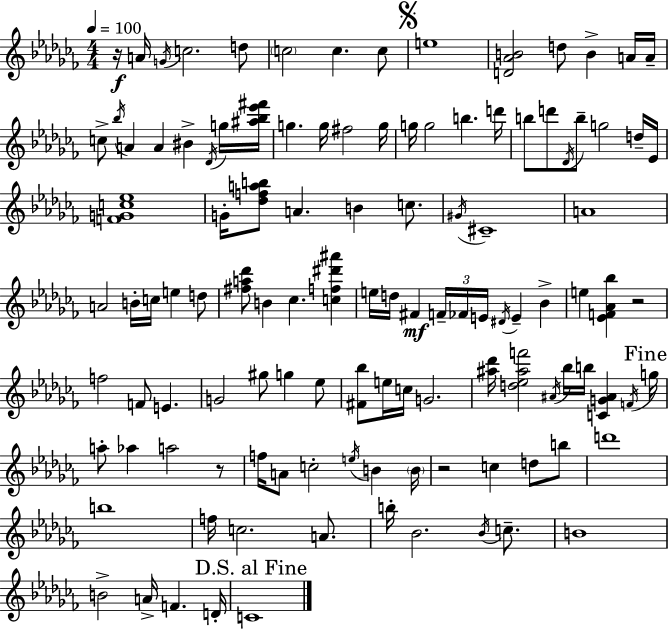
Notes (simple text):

R/s A4/s {G4/s} C5/h. D5/e C5/h C5/q. C5/e E5/w [D4,Ab4,B4]/h D5/e B4/q A4/s A4/s C5/e {Bb5/s} A4/q A4/q B#4/q {Db4/s} G5/s [A#5,Bb5,Eb6,F#6]/s G5/q. G5/s F#5/h G5/s G5/s G5/h B5/q. D6/s B5/e D6/e {Db4/s} B5/e G5/h D5/s Eb4/s [F4,G4,C5,Eb5]/w G4/s [Db5,F5,A5,B5]/e A4/q. B4/q C5/e. {G#4/s} C#4/w A4/w A4/h B4/s C5/s E5/q D5/e [F#5,A5,Db6]/e B4/q Cb5/q. [C5,F5,D#6,A#6]/q E5/s D5/s F#4/q 3(F4/s Fb4/s E4/s) {D#4/s} E4/q Bb4/q E5/q [Eb4,F4,Ab4,Bb5]/q R/h F5/h F4/e E4/q. G4/h G#5/e G5/q Eb5/e [F#4,Bb5]/e E5/s C5/s G4/h. [A#5,Db6]/s [D5,Eb5,A#5,F6]/h {A#4/s} Bb5/s B5/s [C4,G4,A#4]/q {F4/s} G5/s A5/e Ab5/q A5/h R/e F5/s A4/e C5/h {E5/s} B4/q B4/s R/h C5/q D5/e B5/e D6/w B5/w F5/s C5/h. A4/e. B5/s Bb4/h. {Bb4/s} C5/e. B4/w B4/h A4/s F4/q. D4/s C4/w